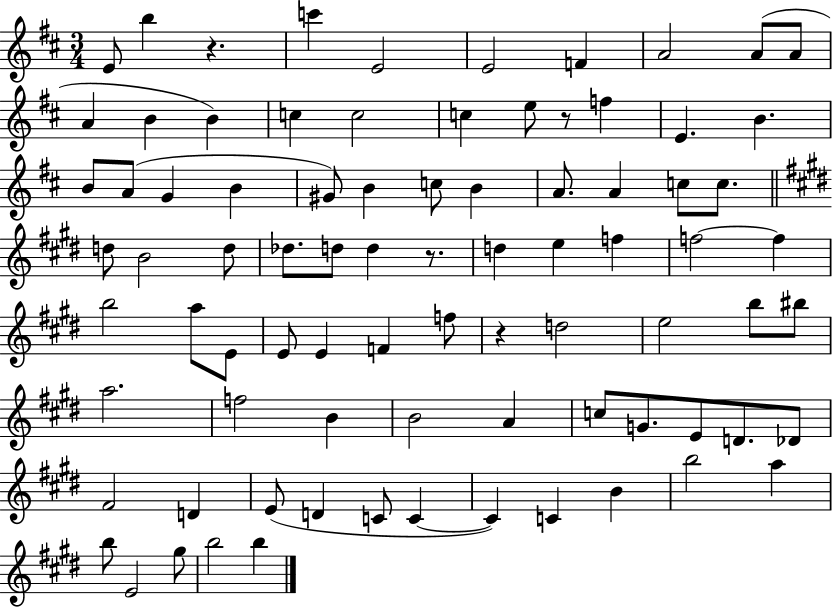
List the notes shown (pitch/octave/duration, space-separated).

E4/e B5/q R/q. C6/q E4/h E4/h F4/q A4/h A4/e A4/e A4/q B4/q B4/q C5/q C5/h C5/q E5/e R/e F5/q E4/q. B4/q. B4/e A4/e G4/q B4/q G#4/e B4/q C5/e B4/q A4/e. A4/q C5/e C5/e. D5/e B4/h D5/e Db5/e. D5/e D5/q R/e. D5/q E5/q F5/q F5/h F5/q B5/h A5/e E4/e E4/e E4/q F4/q F5/e R/q D5/h E5/h B5/e B#5/e A5/h. F5/h B4/q B4/h A4/q C5/e G4/e. E4/e D4/e. Db4/e F#4/h D4/q E4/e D4/q C4/e C4/q C4/q C4/q B4/q B5/h A5/q B5/e E4/h G#5/e B5/h B5/q